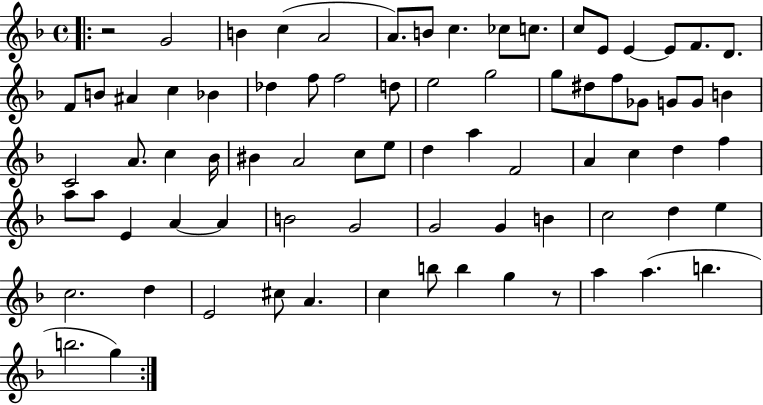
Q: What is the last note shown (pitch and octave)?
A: G5